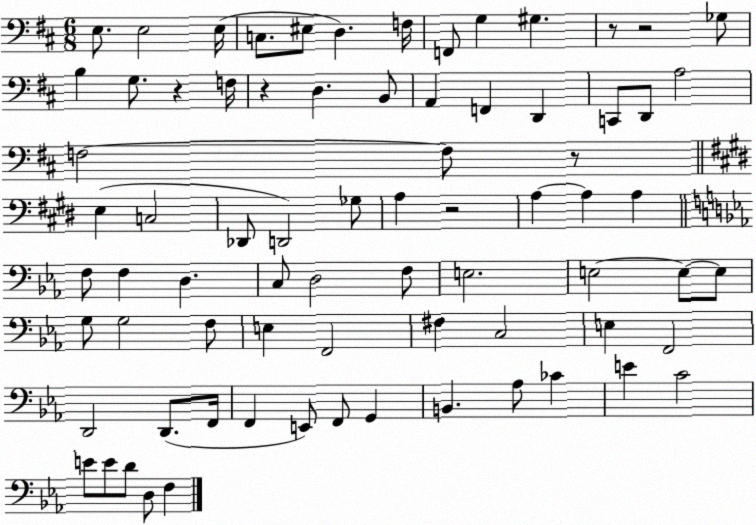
X:1
T:
M:6/8
L:1/8
K:D clef=bass
E,3/2 E,4 (E,/2 | =C,3/2 ^E, D,3) =F,/2 | =F,, G,2 ^G,3 | z z4 _G, |
B,2 G,3/2 z2 =F,/2 | z2 D,3 B,, | A,,2 =F,,2 D,,2 | =C,, D,, A,4 |
=F,4- =F, z ||
K:E clef=bass
(E,2 =C,4 | _D,, =D,,4) _G, | A,2 z4 | A,2- A,2 A,2 ||
K:Eb clef=bass
F, F,2 D,3 | C, D,4 F, | =E,6 | =E,4- =E,- =E, |
G, G,4 F, | =E,2 F,,4 | ^F,2 C,4 | =E,2 F,,4 |
D,,4 (D,,3/2 F,,/2 | F,,2 =E,,) F,, G,,2 | =B,,3 A, _C2 | =E2 C4 |
=E =E D D, F,2 |]